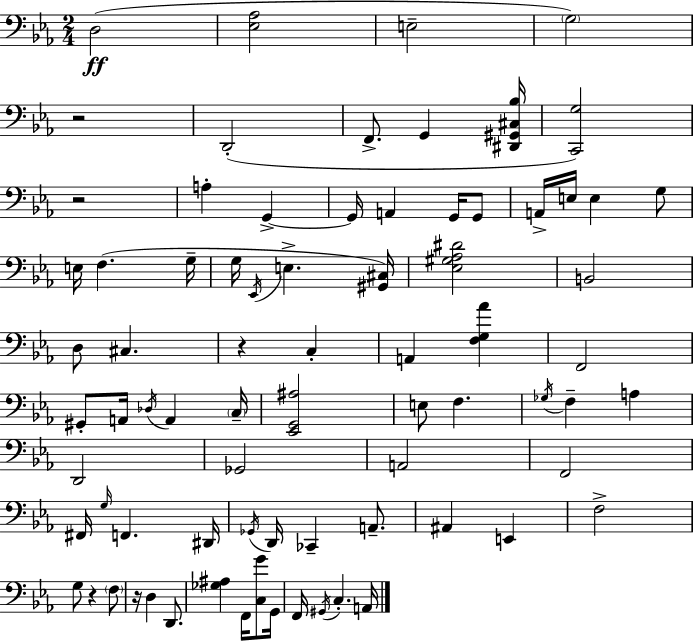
{
  \clef bass
  \numericTimeSignature
  \time 2/4
  \key ees \major
  d2(\ff | <ees aes>2 | e2-- | \parenthesize g2) | \break r2 | d,2-.( | f,8.-> g,4 <dis, gis, cis bes>16 | <c, g>2) | \break r2 | a4-. g,4->~ | g,16 a,4 g,16 g,8 | a,16-> e16 e4 g8 | \break e16 f4.( g16-- | g16 \acciaccatura { ees,16 } e4.-> <gis, cis>16) | <ees gis aes dis'>2 | b,2 | \break d8 cis4. | r4 c4-. | a,4 <f g aes'>4 | f,2 | \break gis,8-. a,16 \acciaccatura { des16 } a,4 \parenthesize c16-- | <ees, g, ais>2 | e8 f4. | \acciaccatura { ges16 } f4-- a4 | \break d,2 | ges,2 | a,2 | f,2 | \break fis,16 \grace { g16 } f,4. dis,16 | \acciaccatura { ges,16 } d,16 ces,4-- a,8.-- | ais,4 e,4 | f2-> | \break g8 r4 \parenthesize f8 | r16 d4 d,8. | <ges ais>4 f,16 <c g'>8 g,16 | f,16 \acciaccatura { gis,16 } c4.-. a,16 | \break \bar "|."
}